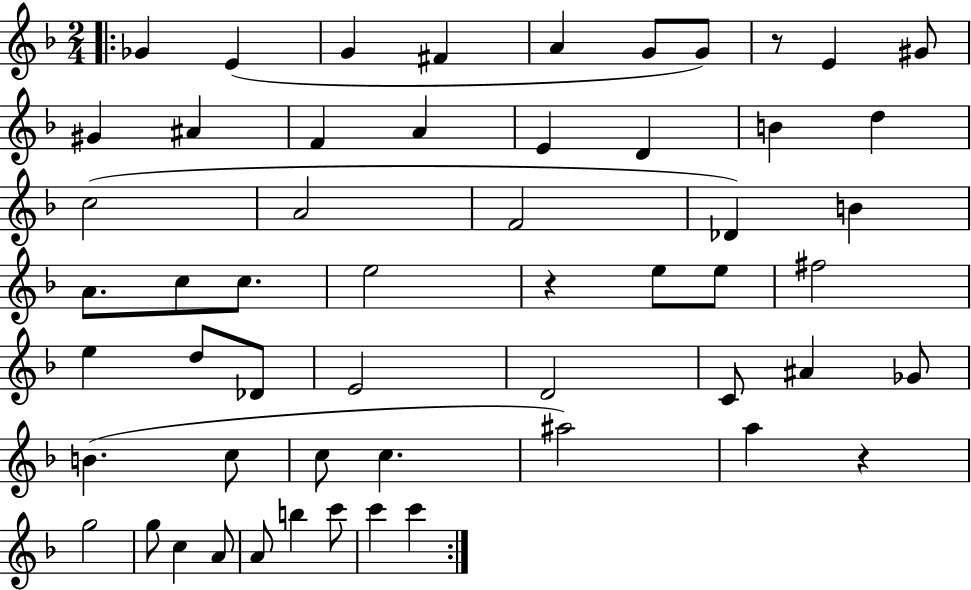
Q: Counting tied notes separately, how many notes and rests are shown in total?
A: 55